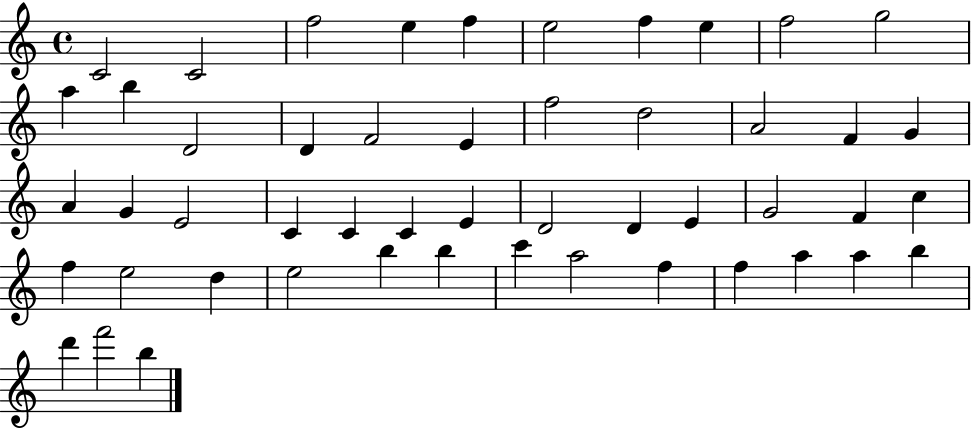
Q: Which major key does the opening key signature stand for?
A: C major